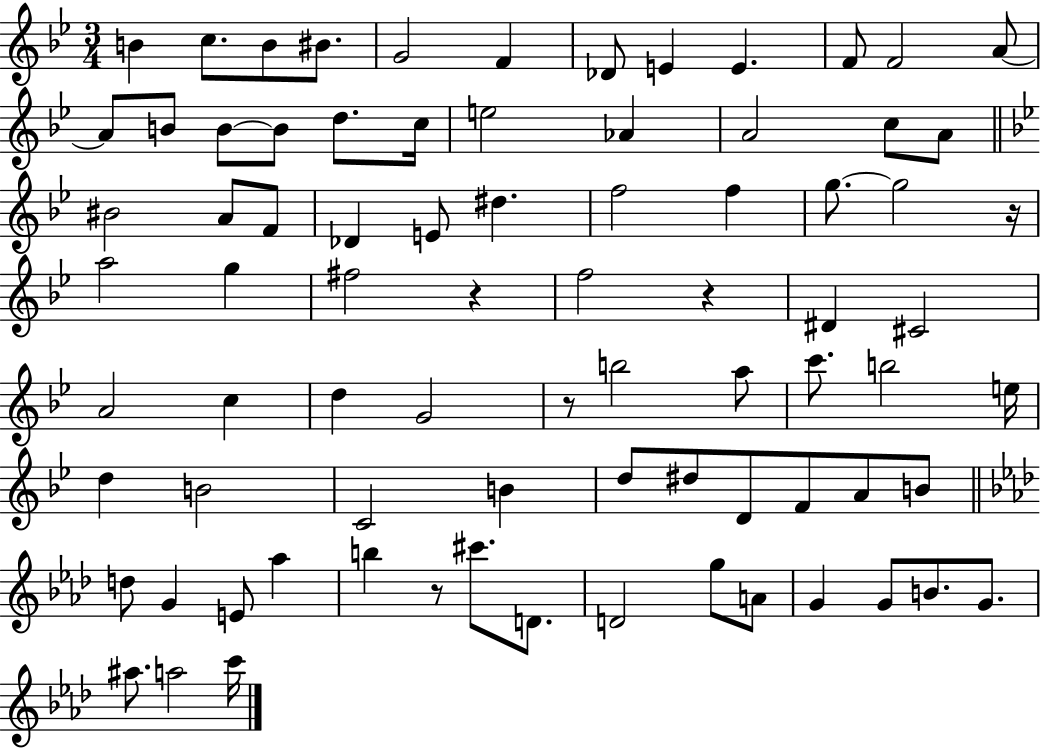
B4/q C5/e. B4/e B#4/e. G4/h F4/q Db4/e E4/q E4/q. F4/e F4/h A4/e A4/e B4/e B4/e B4/e D5/e. C5/s E5/h Ab4/q A4/h C5/e A4/e B#4/h A4/e F4/e Db4/q E4/e D#5/q. F5/h F5/q G5/e. G5/h R/s A5/h G5/q F#5/h R/q F5/h R/q D#4/q C#4/h A4/h C5/q D5/q G4/h R/e B5/h A5/e C6/e. B5/h E5/s D5/q B4/h C4/h B4/q D5/e D#5/e D4/e F4/e A4/e B4/e D5/e G4/q E4/e Ab5/q B5/q R/e C#6/e. D4/e. D4/h G5/e A4/e G4/q G4/e B4/e. G4/e. A#5/e. A5/h C6/s